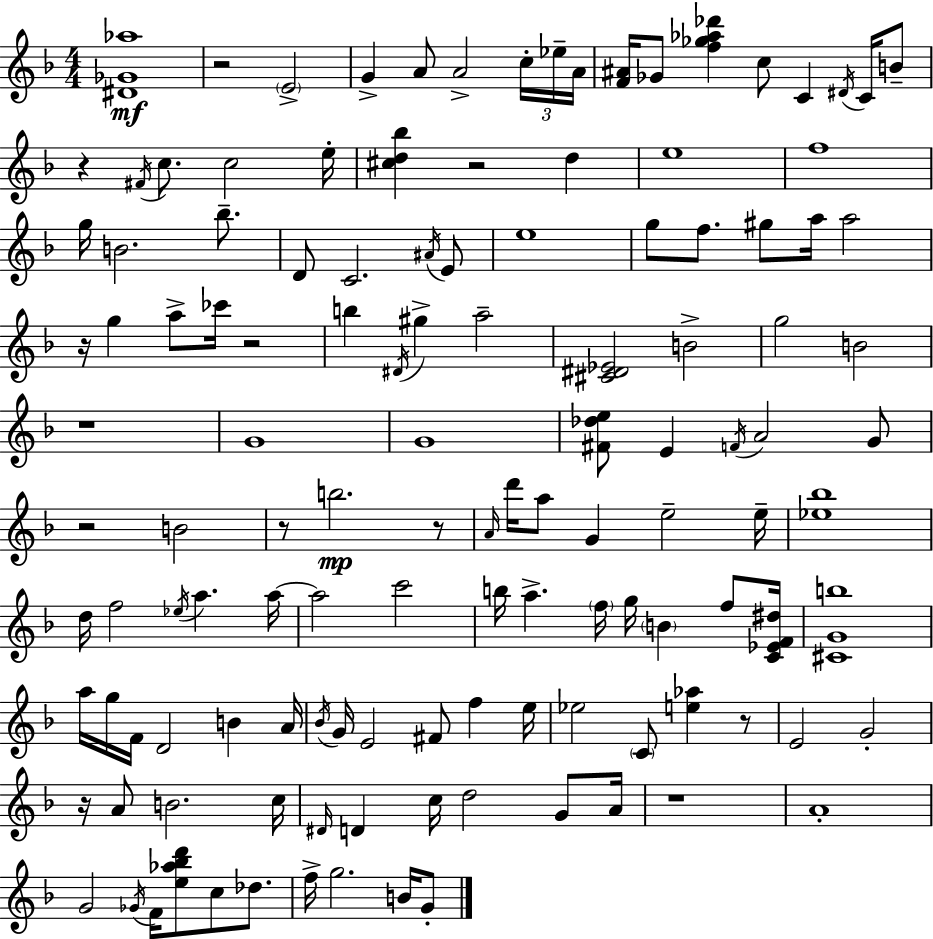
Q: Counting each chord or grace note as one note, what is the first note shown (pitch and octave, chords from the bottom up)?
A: [D#4,Gb4,Ab5]